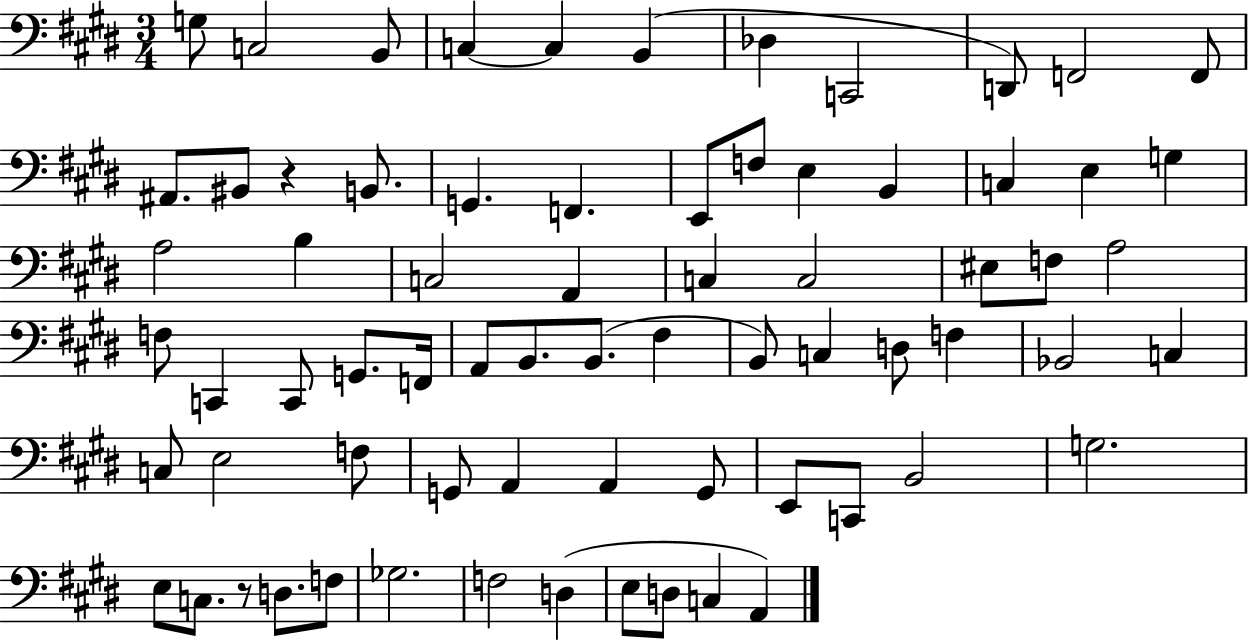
{
  \clef bass
  \numericTimeSignature
  \time 3/4
  \key e \major
  g8 c2 b,8 | c4~ c4 b,4( | des4 c,2 | d,8) f,2 f,8 | \break ais,8. bis,8 r4 b,8. | g,4. f,4. | e,8 f8 e4 b,4 | c4 e4 g4 | \break a2 b4 | c2 a,4 | c4 c2 | eis8 f8 a2 | \break f8 c,4 c,8 g,8. f,16 | a,8 b,8. b,8.( fis4 | b,8) c4 d8 f4 | bes,2 c4 | \break c8 e2 f8 | g,8 a,4 a,4 g,8 | e,8 c,8 b,2 | g2. | \break e8 c8. r8 d8. f8 | ges2. | f2 d4( | e8 d8 c4 a,4) | \break \bar "|."
}